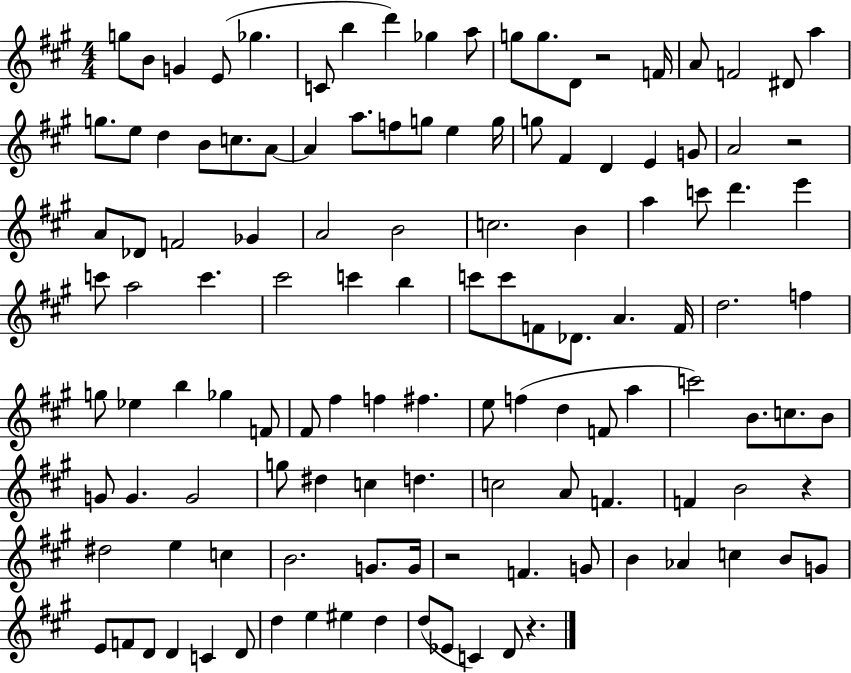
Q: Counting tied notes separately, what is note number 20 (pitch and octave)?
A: E5